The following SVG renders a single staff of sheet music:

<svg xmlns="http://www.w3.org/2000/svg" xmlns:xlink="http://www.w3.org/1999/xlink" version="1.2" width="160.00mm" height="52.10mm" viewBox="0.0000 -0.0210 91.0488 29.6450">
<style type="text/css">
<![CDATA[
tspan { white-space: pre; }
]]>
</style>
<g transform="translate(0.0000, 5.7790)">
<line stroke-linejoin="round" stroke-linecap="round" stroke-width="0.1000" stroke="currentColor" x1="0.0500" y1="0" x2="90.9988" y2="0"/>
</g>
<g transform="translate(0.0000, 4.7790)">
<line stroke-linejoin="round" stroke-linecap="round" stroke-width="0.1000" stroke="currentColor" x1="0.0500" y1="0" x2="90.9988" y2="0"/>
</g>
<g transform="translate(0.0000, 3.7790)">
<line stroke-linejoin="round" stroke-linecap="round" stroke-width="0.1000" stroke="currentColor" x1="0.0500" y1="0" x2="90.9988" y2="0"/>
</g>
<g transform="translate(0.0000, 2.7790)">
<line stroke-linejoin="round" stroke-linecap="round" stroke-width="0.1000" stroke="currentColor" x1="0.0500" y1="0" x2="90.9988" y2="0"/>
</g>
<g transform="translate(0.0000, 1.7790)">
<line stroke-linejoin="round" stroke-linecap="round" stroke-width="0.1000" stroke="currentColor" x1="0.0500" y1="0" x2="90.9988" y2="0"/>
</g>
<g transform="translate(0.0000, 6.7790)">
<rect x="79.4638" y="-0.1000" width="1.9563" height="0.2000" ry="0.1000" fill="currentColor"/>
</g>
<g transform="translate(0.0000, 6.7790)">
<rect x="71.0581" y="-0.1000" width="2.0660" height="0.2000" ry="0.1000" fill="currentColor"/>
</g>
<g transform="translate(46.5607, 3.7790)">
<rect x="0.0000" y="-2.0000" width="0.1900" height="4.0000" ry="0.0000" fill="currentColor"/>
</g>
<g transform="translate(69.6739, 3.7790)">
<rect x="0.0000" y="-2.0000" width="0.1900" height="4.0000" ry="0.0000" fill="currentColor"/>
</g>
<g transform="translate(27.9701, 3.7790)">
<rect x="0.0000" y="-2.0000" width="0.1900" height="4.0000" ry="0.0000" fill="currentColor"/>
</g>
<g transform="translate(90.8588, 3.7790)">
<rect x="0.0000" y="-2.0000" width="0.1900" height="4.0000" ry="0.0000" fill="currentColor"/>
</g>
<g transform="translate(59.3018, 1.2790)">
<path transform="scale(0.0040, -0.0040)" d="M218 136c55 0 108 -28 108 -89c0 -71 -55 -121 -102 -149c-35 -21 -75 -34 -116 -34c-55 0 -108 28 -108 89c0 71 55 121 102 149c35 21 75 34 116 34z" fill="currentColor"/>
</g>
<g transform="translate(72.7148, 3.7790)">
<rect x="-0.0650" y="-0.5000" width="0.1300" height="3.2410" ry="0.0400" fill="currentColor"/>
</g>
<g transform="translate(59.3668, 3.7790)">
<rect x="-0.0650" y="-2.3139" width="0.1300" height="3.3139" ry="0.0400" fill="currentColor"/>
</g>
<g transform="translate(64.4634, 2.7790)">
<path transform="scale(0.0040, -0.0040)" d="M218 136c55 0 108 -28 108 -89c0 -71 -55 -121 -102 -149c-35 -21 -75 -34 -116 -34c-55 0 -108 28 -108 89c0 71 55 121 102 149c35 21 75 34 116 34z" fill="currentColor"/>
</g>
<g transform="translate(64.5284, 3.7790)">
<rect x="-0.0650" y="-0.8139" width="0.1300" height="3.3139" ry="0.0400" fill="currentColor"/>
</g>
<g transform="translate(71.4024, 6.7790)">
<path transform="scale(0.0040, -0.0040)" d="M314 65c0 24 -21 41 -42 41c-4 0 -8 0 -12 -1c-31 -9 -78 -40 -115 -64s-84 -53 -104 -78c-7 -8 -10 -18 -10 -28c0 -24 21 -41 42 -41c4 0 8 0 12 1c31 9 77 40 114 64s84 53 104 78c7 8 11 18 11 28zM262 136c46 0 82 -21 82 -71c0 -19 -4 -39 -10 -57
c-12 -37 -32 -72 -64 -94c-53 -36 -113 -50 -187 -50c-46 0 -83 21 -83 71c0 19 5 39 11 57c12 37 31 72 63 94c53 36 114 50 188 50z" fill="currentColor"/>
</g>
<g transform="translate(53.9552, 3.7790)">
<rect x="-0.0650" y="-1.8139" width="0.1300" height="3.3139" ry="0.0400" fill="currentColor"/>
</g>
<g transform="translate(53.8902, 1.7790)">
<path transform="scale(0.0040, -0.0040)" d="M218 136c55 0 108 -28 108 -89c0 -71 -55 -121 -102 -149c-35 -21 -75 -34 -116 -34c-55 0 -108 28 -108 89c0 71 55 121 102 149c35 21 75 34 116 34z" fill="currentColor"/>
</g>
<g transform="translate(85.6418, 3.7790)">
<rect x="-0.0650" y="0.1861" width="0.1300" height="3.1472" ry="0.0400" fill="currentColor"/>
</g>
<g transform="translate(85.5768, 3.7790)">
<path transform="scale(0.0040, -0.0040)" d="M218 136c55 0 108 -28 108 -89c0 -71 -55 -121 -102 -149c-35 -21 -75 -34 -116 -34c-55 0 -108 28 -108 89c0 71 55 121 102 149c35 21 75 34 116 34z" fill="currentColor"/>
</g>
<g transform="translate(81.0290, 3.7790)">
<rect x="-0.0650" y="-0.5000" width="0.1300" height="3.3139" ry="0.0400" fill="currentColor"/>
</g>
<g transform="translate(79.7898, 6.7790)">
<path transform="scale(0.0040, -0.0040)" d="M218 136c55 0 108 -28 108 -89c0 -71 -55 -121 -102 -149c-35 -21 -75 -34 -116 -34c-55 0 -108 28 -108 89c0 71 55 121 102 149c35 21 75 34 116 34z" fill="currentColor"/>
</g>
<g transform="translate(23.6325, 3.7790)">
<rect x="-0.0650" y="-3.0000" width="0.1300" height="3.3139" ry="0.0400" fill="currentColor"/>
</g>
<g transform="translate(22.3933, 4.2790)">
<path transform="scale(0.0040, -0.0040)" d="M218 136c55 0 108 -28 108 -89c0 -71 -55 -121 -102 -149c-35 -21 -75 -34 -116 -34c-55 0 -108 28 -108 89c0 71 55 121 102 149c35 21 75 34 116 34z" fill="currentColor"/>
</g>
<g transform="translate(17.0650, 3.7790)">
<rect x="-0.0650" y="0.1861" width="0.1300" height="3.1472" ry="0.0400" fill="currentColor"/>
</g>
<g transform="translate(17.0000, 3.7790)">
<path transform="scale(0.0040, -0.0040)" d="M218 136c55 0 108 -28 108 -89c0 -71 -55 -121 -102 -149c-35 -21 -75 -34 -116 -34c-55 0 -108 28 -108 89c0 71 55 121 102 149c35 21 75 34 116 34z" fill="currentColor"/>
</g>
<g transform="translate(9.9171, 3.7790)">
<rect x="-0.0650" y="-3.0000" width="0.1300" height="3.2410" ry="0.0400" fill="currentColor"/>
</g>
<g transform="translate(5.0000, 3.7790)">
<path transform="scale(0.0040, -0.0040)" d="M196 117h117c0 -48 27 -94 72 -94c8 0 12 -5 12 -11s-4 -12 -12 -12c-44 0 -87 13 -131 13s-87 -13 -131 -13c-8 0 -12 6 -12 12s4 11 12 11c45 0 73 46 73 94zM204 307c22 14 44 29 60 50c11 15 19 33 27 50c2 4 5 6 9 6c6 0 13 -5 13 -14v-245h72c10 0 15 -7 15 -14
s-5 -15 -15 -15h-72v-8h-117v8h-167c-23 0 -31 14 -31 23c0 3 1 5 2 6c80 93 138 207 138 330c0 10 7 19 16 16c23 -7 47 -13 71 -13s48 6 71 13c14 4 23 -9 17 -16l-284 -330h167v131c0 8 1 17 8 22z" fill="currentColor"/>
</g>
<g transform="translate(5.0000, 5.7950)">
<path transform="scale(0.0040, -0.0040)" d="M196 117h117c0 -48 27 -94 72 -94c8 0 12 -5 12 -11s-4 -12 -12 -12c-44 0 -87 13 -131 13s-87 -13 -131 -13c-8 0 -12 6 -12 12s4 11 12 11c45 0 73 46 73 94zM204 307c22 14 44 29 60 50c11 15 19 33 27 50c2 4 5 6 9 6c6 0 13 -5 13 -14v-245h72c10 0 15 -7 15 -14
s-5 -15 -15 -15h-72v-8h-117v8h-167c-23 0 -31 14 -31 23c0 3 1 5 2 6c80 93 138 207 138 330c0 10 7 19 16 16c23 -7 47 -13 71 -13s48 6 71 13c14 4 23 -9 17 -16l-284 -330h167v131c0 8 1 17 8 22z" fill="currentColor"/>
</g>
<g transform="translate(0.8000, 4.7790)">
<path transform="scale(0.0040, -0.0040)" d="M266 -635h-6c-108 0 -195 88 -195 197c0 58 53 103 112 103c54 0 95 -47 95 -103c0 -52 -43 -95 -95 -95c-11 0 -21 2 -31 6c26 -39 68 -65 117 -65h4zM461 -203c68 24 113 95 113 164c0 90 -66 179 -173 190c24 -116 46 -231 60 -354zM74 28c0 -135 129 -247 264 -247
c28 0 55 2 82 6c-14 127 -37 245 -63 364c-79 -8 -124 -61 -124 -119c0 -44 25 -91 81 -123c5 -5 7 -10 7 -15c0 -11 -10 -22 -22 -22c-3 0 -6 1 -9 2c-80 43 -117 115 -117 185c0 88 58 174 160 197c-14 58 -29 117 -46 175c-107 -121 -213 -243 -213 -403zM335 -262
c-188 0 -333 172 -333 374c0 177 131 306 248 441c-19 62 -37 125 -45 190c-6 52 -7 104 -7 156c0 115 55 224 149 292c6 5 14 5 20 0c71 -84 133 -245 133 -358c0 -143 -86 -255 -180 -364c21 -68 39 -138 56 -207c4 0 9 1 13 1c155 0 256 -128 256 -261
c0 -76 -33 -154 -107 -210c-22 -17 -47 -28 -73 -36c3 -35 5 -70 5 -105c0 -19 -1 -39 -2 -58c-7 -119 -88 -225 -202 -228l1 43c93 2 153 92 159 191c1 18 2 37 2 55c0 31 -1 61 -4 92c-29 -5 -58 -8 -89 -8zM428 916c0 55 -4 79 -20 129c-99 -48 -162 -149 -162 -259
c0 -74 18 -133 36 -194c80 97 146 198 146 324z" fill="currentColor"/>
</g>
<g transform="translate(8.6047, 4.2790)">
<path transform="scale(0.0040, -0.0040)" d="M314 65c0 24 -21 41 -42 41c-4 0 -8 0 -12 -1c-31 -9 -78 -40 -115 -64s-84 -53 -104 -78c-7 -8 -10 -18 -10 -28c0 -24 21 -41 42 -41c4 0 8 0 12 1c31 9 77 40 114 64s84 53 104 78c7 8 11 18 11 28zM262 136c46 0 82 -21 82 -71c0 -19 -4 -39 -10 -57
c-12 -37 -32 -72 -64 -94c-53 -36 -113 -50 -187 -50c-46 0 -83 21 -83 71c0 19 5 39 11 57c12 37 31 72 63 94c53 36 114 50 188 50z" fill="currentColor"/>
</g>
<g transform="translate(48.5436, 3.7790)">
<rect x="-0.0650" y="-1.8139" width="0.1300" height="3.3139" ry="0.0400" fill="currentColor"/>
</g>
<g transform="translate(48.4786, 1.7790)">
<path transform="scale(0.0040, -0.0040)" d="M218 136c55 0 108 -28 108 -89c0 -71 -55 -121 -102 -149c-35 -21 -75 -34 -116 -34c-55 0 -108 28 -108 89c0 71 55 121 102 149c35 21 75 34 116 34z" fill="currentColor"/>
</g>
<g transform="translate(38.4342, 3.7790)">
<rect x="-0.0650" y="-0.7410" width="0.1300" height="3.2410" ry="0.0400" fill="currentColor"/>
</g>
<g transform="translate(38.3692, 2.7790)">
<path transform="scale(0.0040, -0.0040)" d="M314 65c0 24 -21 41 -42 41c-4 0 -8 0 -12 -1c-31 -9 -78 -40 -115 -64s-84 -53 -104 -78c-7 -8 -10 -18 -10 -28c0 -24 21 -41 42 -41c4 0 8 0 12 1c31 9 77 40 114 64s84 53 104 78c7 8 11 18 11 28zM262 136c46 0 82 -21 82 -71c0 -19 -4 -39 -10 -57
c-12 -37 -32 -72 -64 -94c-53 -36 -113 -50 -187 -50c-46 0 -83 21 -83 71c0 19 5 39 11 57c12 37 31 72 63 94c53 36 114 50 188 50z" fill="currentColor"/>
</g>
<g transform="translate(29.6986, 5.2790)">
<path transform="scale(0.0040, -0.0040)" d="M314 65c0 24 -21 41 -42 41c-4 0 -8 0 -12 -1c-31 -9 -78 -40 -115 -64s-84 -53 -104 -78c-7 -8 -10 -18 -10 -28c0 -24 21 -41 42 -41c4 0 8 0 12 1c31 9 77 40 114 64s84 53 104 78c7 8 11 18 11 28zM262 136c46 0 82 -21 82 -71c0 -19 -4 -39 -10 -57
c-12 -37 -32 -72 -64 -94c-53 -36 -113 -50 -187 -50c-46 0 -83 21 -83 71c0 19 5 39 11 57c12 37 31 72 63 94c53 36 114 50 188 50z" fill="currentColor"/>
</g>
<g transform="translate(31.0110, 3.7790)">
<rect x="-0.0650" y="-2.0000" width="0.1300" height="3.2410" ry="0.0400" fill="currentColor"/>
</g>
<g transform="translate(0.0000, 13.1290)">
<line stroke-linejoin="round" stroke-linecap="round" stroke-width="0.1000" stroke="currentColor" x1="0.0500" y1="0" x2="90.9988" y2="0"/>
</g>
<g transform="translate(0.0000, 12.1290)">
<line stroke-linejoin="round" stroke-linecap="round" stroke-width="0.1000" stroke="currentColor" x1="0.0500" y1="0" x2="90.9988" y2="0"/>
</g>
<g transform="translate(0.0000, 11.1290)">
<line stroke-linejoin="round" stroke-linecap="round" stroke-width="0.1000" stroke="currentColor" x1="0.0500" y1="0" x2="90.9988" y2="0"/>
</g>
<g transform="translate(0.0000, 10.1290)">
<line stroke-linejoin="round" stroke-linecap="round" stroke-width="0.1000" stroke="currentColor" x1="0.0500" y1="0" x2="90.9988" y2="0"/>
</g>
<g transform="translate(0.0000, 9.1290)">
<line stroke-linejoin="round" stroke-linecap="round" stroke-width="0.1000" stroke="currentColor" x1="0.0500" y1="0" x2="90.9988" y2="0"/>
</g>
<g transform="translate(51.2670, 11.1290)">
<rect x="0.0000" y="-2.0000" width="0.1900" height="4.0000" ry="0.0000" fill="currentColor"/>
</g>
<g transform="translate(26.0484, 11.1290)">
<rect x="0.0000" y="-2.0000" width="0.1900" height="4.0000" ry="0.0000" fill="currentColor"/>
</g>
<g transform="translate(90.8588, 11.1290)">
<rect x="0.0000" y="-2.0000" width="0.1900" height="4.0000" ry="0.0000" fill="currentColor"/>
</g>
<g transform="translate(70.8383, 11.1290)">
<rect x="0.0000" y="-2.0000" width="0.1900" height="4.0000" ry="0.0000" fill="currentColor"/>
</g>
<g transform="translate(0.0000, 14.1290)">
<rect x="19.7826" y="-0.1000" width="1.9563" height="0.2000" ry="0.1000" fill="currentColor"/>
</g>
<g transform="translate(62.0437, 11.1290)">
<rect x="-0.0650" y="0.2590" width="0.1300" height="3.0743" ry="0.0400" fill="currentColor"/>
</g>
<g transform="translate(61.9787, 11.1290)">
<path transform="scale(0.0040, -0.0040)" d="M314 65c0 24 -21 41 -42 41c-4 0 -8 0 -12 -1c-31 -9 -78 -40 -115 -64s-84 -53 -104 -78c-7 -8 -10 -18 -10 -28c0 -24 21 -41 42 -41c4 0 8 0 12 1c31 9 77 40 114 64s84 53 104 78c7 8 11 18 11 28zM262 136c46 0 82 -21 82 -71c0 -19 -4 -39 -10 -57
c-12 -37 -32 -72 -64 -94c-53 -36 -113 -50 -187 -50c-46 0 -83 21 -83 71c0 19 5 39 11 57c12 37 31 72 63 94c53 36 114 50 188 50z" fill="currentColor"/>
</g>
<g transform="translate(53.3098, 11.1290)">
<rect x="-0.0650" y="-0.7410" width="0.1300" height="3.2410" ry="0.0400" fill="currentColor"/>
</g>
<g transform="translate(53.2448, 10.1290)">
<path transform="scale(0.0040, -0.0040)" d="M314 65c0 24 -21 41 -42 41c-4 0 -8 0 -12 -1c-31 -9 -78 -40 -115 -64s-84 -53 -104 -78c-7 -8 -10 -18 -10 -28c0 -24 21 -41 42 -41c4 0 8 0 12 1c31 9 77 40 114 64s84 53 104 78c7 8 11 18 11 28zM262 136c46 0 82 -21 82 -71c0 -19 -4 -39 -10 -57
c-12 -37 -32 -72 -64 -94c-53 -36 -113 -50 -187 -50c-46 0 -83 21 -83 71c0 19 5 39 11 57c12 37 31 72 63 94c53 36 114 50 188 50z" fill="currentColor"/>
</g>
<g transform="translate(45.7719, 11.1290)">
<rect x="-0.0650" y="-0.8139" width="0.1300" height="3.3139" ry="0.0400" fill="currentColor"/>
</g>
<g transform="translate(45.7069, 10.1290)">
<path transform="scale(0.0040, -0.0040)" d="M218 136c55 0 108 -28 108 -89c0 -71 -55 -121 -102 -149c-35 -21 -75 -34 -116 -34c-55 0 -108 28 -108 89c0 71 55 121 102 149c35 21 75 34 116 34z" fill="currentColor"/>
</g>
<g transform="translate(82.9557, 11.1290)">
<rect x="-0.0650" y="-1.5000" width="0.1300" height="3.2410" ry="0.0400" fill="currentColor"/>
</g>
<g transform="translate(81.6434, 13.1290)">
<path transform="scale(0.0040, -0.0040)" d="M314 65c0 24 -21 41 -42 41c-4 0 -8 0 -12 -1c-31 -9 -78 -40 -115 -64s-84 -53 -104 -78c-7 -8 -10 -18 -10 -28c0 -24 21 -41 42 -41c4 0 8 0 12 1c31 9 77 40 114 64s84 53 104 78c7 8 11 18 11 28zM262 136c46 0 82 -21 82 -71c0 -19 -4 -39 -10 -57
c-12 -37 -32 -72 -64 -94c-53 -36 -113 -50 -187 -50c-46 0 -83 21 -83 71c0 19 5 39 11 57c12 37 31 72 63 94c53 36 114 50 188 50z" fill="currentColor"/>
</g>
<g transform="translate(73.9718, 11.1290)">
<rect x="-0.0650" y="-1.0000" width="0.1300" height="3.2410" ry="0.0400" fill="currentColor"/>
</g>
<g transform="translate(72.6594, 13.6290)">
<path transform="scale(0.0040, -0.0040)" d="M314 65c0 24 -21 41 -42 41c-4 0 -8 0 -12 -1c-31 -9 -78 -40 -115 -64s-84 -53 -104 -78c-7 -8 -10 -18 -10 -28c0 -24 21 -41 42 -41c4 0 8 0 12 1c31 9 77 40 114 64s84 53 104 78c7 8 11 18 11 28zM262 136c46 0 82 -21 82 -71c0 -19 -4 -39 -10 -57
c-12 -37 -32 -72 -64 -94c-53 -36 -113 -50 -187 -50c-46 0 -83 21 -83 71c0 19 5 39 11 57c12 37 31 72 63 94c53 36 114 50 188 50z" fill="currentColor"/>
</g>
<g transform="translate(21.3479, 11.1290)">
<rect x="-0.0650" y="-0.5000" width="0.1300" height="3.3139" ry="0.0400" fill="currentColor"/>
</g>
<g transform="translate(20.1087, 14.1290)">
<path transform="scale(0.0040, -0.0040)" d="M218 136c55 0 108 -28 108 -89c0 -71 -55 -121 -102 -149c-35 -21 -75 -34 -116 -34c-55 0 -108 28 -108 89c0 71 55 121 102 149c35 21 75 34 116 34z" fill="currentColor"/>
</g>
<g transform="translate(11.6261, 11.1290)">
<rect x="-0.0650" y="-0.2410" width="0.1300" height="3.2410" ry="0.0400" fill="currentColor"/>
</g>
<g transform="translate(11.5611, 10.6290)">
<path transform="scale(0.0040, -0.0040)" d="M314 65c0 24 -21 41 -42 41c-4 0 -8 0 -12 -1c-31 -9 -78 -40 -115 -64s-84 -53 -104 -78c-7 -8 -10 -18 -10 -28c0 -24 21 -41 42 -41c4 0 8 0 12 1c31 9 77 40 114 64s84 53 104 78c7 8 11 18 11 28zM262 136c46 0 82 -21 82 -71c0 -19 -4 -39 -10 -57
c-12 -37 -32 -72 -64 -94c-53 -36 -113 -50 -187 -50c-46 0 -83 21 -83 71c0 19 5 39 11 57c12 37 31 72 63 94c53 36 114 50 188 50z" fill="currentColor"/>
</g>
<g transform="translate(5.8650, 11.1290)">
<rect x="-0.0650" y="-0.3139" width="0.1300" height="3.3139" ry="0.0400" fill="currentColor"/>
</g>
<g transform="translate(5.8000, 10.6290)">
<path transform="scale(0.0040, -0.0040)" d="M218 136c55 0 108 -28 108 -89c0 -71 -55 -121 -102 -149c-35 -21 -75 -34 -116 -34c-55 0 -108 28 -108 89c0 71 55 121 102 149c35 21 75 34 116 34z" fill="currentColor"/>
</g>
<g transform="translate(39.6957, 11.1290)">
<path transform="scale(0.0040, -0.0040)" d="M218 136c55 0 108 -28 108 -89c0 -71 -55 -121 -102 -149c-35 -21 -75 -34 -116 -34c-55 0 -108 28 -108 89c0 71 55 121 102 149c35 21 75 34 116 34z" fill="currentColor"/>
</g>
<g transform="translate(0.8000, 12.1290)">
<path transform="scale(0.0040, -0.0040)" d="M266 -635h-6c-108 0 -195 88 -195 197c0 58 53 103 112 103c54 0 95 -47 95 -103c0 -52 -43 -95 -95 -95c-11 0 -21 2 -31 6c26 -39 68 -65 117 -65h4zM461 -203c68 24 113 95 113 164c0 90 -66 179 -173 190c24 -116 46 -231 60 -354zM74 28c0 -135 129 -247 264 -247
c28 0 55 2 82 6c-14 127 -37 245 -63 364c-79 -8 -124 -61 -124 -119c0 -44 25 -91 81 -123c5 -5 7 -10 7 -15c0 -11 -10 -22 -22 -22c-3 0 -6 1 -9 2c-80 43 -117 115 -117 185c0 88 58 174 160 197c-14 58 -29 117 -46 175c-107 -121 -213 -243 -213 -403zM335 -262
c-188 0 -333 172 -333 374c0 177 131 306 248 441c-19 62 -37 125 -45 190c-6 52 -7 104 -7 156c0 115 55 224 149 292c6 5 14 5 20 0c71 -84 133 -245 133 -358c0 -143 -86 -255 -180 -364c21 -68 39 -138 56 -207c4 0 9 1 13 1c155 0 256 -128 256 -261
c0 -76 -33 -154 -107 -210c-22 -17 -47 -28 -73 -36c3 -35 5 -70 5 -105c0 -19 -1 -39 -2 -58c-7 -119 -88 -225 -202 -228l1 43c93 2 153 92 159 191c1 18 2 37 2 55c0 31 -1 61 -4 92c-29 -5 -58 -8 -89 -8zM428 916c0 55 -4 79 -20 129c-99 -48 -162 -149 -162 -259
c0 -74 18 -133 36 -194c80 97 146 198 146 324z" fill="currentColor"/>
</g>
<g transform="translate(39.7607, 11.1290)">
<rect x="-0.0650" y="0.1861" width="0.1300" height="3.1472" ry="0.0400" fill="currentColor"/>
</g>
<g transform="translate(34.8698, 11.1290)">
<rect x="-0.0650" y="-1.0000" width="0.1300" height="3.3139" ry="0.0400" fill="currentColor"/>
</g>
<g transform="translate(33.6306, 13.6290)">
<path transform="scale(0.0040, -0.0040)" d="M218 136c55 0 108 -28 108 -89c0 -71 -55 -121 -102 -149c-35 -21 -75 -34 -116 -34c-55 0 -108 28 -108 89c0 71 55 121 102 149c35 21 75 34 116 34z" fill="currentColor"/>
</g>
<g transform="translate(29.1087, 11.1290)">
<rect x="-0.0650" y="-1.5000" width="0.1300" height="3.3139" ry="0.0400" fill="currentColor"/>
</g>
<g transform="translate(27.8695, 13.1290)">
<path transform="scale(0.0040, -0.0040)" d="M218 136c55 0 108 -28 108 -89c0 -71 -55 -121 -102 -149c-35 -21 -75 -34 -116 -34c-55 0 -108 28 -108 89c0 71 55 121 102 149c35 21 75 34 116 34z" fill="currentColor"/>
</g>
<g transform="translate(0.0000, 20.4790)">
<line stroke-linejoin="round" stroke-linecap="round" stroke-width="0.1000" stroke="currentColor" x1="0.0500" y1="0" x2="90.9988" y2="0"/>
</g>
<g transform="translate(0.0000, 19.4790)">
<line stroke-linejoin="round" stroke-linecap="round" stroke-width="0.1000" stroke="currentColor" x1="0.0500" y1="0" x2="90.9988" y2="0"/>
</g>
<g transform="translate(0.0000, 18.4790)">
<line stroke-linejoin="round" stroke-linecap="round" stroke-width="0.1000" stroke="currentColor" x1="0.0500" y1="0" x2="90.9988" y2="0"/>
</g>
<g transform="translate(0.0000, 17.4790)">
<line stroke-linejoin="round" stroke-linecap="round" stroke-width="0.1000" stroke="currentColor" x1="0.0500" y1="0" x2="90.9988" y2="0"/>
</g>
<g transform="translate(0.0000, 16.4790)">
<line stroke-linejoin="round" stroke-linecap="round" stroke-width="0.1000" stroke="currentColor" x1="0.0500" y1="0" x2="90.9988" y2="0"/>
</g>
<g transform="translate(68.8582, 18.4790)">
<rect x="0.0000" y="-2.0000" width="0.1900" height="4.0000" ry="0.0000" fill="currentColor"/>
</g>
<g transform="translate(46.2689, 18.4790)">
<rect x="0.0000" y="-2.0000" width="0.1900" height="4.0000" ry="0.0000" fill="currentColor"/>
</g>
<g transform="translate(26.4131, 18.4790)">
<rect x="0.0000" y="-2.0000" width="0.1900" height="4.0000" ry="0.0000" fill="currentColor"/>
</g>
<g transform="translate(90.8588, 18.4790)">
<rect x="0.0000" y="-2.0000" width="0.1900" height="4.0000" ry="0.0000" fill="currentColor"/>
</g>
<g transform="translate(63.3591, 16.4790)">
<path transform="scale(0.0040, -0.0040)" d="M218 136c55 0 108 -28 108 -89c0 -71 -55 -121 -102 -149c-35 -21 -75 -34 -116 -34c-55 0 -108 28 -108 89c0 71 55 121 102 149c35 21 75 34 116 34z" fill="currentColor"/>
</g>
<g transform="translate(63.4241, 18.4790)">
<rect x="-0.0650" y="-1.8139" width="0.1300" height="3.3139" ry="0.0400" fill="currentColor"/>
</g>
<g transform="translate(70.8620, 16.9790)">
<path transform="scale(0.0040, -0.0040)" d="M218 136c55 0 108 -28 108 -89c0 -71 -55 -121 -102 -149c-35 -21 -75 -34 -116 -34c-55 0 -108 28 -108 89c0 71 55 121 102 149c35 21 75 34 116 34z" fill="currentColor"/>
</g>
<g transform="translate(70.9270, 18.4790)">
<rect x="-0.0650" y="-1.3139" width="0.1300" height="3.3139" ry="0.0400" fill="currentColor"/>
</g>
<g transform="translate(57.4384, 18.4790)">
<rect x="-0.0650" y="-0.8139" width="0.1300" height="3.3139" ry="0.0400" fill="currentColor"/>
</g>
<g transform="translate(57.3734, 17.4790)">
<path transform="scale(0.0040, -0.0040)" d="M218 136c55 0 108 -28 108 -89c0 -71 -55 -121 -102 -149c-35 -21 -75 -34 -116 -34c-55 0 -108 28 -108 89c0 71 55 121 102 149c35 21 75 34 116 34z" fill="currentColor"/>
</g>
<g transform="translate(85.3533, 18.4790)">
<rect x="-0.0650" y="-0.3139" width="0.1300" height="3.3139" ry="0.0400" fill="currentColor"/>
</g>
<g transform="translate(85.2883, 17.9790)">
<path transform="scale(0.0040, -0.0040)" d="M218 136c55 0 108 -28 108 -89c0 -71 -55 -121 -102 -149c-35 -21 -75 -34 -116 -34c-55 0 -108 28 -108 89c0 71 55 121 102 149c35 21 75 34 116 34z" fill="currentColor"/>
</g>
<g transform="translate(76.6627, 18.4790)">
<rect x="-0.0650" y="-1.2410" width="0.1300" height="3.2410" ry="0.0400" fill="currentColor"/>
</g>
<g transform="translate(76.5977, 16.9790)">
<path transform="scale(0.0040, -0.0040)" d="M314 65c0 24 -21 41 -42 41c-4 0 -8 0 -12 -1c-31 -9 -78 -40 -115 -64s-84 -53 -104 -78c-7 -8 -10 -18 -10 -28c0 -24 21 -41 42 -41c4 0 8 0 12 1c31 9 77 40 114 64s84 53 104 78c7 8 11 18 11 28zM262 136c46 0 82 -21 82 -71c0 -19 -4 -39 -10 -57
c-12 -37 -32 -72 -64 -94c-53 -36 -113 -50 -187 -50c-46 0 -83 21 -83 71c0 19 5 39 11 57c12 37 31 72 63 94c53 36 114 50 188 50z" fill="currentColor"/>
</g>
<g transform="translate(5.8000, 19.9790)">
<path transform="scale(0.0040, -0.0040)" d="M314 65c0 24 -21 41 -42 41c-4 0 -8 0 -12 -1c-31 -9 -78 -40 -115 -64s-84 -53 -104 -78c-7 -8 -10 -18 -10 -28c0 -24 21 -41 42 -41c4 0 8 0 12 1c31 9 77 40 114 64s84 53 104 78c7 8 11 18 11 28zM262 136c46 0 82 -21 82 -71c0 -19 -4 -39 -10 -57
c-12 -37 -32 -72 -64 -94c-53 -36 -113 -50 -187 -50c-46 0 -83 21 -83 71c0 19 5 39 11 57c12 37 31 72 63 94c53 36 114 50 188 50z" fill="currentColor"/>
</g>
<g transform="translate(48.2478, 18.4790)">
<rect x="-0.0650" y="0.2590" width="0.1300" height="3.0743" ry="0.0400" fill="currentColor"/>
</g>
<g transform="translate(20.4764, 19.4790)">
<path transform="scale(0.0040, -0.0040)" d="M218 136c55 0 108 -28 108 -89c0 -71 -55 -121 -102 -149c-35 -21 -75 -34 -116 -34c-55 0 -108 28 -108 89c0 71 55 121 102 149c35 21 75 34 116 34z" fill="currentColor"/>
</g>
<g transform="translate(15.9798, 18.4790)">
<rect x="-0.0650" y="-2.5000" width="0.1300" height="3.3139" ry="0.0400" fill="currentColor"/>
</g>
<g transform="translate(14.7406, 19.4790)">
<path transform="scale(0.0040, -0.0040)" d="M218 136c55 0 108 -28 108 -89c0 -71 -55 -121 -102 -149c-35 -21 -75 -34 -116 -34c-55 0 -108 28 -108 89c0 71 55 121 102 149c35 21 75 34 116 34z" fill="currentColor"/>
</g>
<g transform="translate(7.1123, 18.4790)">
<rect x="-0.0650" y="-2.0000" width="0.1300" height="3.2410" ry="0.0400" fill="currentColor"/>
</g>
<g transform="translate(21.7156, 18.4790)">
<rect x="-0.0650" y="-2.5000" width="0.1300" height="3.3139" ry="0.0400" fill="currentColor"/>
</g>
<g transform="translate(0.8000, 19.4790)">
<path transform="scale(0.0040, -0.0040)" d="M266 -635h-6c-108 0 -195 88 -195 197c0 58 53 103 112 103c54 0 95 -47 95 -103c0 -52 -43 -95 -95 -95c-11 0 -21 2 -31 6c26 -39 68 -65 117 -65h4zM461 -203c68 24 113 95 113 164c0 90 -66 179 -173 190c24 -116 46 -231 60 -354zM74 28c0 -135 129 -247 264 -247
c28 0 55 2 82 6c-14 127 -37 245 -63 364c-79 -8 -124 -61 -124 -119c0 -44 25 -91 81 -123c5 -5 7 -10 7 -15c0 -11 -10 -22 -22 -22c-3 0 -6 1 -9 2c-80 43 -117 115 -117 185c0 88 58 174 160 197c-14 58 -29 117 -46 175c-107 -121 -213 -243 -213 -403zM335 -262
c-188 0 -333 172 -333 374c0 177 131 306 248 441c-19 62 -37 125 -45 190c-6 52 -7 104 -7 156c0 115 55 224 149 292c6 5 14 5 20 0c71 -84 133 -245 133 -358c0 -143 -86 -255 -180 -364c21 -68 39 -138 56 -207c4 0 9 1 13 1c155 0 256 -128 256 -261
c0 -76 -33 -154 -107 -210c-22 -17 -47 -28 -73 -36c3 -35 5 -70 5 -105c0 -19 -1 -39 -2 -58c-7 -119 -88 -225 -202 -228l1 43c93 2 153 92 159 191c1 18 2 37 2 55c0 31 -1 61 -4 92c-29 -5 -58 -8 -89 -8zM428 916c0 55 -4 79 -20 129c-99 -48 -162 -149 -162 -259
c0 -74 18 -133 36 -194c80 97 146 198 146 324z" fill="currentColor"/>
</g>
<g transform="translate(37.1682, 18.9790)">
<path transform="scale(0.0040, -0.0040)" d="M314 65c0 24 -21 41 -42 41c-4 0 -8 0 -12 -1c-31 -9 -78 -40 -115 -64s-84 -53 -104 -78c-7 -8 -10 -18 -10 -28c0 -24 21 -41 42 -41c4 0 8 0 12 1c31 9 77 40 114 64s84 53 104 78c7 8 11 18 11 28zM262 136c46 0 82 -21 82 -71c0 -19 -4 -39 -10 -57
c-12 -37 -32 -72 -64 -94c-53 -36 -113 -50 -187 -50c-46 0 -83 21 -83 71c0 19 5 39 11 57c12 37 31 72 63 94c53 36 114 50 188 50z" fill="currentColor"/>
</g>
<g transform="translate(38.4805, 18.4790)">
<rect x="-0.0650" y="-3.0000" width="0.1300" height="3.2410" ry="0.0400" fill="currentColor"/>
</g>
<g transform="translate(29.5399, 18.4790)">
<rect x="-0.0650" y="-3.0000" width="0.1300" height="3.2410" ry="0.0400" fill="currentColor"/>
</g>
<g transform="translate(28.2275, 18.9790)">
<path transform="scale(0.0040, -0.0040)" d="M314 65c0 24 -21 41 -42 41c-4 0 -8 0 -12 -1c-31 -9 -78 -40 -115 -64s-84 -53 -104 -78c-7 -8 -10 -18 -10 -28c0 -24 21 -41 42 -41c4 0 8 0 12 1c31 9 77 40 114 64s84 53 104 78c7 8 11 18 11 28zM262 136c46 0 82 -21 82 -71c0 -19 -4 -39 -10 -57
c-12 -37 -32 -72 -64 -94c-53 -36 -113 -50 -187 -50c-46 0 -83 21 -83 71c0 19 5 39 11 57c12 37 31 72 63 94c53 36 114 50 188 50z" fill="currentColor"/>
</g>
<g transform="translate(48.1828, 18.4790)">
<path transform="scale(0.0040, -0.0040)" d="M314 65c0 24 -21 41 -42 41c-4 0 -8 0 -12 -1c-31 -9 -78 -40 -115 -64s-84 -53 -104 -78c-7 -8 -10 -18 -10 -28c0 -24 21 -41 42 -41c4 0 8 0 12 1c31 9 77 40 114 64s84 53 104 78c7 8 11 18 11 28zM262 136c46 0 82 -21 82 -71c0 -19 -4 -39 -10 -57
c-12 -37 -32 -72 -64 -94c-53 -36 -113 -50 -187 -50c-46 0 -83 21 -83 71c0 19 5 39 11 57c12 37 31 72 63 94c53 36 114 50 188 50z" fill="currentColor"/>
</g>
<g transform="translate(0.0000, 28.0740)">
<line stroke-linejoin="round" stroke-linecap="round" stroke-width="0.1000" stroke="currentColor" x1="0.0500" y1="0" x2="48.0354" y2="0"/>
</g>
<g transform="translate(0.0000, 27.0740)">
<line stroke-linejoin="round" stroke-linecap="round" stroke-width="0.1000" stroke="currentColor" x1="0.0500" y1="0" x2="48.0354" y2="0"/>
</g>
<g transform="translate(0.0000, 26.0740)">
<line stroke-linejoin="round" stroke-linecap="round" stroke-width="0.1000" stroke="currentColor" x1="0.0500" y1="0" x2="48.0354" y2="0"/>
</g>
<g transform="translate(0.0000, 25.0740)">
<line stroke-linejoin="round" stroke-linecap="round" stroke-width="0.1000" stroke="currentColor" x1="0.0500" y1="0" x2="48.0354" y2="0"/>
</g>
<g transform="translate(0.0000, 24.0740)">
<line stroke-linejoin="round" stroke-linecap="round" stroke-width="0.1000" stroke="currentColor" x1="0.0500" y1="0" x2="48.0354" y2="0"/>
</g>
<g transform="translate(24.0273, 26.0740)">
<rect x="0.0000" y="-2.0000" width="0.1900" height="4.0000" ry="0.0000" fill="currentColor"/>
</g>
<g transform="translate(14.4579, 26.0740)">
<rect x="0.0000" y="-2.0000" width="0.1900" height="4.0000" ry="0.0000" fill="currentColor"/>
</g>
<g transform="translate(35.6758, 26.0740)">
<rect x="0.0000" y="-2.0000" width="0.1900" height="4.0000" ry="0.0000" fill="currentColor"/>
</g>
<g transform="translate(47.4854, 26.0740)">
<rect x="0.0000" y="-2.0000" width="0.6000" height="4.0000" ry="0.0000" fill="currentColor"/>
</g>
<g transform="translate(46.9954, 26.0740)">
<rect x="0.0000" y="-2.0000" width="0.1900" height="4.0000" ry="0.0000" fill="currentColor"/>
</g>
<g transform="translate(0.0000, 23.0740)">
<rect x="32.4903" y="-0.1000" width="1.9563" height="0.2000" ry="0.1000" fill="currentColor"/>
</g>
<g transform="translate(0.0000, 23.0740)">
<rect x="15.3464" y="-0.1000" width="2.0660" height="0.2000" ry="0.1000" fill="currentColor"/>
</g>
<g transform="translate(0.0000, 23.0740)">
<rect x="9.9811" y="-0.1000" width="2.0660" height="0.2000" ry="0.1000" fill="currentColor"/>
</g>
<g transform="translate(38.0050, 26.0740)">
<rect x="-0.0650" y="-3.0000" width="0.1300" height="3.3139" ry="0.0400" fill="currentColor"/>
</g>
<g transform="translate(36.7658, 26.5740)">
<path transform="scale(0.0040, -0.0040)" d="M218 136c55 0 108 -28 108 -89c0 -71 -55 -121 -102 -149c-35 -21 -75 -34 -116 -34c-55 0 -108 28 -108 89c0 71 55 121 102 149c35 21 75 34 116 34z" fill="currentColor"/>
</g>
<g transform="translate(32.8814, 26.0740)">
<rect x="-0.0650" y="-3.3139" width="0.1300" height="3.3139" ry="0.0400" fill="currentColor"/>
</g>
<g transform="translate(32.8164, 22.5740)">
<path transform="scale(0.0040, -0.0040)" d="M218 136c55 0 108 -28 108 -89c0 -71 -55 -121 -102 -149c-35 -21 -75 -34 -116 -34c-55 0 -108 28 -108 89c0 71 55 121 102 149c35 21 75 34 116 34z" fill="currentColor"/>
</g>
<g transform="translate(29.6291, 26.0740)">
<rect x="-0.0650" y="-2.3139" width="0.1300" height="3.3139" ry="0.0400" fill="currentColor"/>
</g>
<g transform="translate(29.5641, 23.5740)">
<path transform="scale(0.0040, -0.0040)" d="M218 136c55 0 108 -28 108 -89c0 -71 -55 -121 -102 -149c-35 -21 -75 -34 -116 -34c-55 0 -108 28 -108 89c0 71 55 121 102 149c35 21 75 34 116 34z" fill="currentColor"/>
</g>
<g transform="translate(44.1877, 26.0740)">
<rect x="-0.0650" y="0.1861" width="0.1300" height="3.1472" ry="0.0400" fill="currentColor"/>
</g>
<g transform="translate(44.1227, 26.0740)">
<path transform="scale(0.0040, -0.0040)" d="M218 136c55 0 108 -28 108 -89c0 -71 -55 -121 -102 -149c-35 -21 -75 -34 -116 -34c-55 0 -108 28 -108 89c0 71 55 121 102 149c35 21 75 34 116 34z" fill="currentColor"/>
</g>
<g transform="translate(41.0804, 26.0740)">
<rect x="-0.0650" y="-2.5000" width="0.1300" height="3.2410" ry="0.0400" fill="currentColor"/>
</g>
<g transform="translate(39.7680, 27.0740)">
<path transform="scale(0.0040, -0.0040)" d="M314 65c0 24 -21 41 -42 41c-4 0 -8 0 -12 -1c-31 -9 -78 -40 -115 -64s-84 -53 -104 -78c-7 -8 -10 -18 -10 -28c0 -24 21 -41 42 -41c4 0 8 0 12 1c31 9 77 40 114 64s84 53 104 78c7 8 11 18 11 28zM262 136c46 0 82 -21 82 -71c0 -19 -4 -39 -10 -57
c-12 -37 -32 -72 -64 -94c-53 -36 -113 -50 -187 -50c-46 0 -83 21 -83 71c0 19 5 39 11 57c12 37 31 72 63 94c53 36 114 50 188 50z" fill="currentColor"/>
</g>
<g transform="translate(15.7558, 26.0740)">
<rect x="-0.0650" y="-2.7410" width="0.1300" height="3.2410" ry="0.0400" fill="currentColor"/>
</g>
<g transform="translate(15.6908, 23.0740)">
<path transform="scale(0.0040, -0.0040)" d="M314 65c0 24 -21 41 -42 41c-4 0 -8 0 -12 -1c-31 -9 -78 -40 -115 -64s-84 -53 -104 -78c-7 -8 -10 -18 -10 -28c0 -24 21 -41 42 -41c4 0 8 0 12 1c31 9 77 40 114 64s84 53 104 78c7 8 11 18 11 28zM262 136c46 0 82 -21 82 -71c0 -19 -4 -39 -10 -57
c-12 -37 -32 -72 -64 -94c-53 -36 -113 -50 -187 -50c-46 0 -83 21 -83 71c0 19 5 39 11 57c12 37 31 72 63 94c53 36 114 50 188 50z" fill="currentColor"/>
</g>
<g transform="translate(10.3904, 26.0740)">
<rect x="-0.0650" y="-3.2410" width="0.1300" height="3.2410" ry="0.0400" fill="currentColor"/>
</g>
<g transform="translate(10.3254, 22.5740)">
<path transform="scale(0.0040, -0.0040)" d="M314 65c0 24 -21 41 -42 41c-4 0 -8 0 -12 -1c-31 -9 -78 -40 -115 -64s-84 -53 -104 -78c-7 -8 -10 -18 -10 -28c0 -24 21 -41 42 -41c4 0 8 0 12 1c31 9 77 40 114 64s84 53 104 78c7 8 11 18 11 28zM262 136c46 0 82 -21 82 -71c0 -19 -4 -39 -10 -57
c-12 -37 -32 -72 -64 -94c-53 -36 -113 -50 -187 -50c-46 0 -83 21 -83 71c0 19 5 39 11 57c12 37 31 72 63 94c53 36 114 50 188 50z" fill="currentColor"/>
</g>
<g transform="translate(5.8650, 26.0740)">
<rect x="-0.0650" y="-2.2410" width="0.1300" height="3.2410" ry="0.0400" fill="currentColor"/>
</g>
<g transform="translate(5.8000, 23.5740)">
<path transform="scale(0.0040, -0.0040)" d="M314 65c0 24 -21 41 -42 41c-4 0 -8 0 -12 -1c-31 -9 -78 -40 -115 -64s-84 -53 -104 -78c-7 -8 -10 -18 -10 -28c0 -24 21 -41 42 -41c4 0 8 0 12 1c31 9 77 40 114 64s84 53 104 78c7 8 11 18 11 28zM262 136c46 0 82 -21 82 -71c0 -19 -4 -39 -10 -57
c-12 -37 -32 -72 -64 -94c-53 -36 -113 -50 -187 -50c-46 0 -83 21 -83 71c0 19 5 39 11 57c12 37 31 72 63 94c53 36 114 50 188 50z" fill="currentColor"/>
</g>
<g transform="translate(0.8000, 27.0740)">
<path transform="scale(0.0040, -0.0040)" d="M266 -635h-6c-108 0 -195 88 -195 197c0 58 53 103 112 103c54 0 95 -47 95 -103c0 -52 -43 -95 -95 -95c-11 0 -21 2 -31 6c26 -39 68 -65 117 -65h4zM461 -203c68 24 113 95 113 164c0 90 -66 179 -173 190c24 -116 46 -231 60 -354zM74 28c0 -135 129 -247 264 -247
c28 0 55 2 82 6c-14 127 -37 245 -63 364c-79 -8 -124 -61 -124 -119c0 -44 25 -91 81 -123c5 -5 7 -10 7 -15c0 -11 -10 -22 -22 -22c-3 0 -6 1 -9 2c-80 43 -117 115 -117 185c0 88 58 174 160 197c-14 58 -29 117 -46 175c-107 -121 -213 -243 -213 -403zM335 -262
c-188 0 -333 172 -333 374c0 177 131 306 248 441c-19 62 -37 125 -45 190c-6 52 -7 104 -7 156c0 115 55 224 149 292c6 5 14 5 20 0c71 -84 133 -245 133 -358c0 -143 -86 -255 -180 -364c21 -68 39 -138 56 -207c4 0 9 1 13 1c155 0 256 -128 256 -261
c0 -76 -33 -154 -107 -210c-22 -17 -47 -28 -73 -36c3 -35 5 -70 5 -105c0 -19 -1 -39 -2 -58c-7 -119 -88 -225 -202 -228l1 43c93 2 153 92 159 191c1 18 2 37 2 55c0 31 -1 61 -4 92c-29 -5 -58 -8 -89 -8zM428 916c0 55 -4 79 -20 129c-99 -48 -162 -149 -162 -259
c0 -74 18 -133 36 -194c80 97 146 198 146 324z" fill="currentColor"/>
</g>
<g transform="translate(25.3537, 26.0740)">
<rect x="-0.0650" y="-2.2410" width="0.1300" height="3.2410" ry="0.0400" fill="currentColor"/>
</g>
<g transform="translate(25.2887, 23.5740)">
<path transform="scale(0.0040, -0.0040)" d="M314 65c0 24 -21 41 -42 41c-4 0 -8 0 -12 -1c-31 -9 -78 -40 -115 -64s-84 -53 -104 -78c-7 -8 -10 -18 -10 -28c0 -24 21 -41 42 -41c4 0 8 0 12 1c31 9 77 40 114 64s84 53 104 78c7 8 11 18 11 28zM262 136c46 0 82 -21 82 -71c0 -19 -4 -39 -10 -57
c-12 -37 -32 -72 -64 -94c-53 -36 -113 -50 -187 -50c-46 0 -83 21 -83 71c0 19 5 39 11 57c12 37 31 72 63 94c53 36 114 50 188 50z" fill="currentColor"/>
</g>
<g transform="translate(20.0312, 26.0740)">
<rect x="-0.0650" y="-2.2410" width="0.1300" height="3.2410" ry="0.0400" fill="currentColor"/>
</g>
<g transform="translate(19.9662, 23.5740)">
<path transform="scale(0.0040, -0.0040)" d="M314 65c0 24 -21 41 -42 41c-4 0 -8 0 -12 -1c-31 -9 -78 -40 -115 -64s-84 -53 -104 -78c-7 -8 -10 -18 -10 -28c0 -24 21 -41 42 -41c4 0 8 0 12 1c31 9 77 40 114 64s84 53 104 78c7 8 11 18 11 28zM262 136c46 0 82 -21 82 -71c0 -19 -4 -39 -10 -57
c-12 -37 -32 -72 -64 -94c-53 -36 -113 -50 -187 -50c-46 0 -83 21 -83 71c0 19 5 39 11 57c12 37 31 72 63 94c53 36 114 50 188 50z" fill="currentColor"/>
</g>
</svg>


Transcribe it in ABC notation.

X:1
T:
M:4/4
L:1/8
K:C
A4 B2 A2 | F4 d4 | f2 f2 g2 d2 | C4 C2 B2 |
c2 c4 C2 | E2 D2 B2 d2 | d4 B4 | D4 E4 |
F4 G2 G2 | A4 A4 | B4 d2 f2 | e2 e4 c2 |
g4 b4 | a4 g4 | g4 g2 b2 | A2 G4 B2 |]